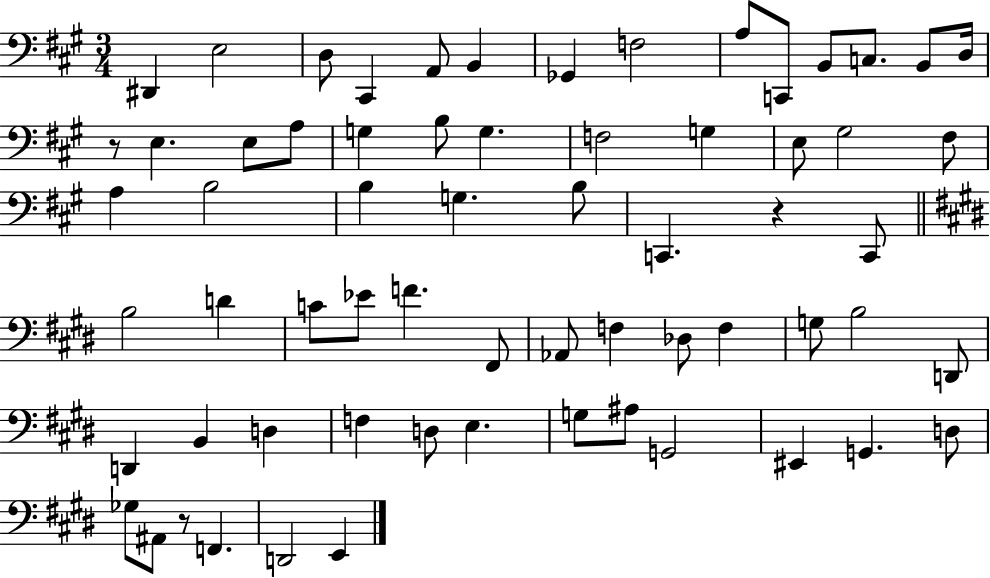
{
  \clef bass
  \numericTimeSignature
  \time 3/4
  \key a \major
  dis,4 e2 | d8 cis,4 a,8 b,4 | ges,4 f2 | a8 c,8 b,8 c8. b,8 d16 | \break r8 e4. e8 a8 | g4 b8 g4. | f2 g4 | e8 gis2 fis8 | \break a4 b2 | b4 g4. b8 | c,4. r4 c,8 | \bar "||" \break \key e \major b2 d'4 | c'8 ees'8 f'4. fis,8 | aes,8 f4 des8 f4 | g8 b2 d,8 | \break d,4 b,4 d4 | f4 d8 e4. | g8 ais8 g,2 | eis,4 g,4. d8 | \break ges8 ais,8 r8 f,4. | d,2 e,4 | \bar "|."
}